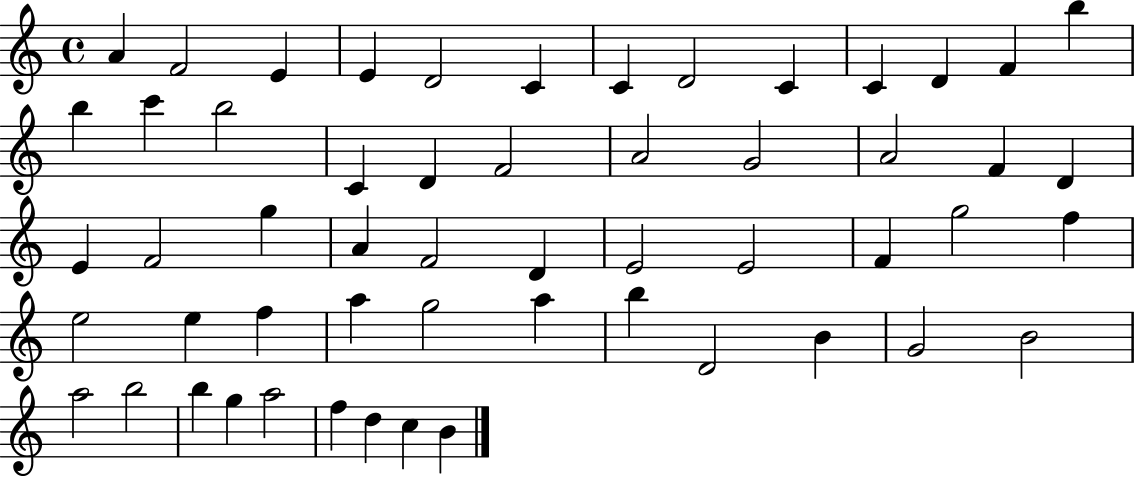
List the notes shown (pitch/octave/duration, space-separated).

A4/q F4/h E4/q E4/q D4/h C4/q C4/q D4/h C4/q C4/q D4/q F4/q B5/q B5/q C6/q B5/h C4/q D4/q F4/h A4/h G4/h A4/h F4/q D4/q E4/q F4/h G5/q A4/q F4/h D4/q E4/h E4/h F4/q G5/h F5/q E5/h E5/q F5/q A5/q G5/h A5/q B5/q D4/h B4/q G4/h B4/h A5/h B5/h B5/q G5/q A5/h F5/q D5/q C5/q B4/q